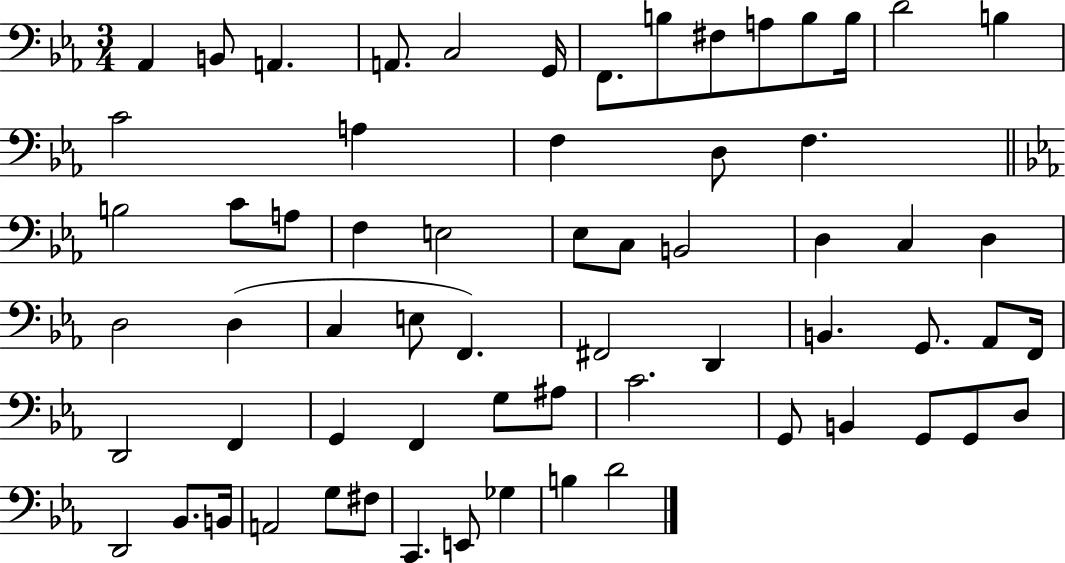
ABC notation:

X:1
T:
M:3/4
L:1/8
K:Eb clef=bass
A,,2 =B,, =A,,3 | =A,,3/2 C,4 G,,/2 | F,,3/2 =B, ^F, =A, =B, =B,/2 | D4 =B,2 |
C4 =A,2 | F,2 D, F,3 ||
K:Cm clef=bass
=B,4 C =A, | F,2 =E,4 | E, C, =B,,4 | D,2 C,2 D,2 |
D,4 (D,2 | C,2 =E, F,,3) | ^F,,4 D,,2 | =B,,3 G,,3/2 A,, F,,/2 |
D,,4 F,,2 | G,,2 F,,2 G, ^A, | C6 | G,, =B,,2 G,, G,, D, |
D,,4 B,,3/2 =B,,/2 | =A,,4 G, ^F, | C,,3 =E,, _G,2 | =B,2 D4 |]